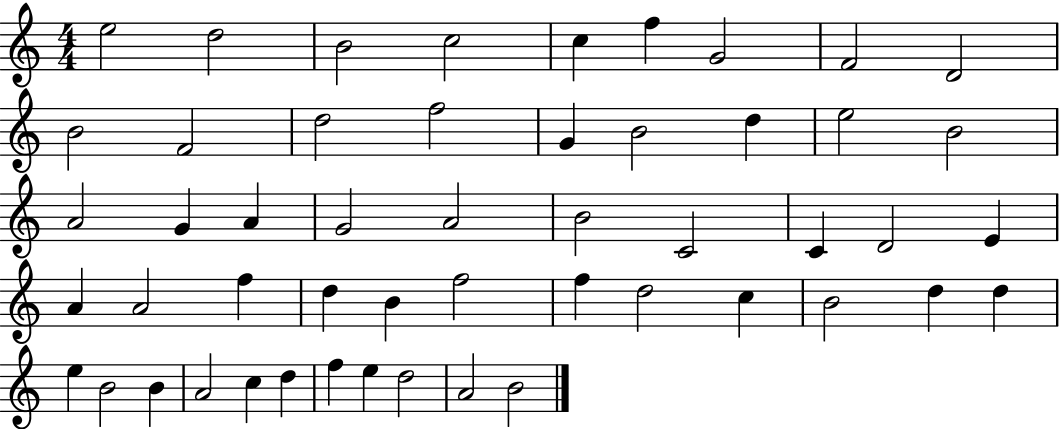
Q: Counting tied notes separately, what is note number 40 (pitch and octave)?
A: D5